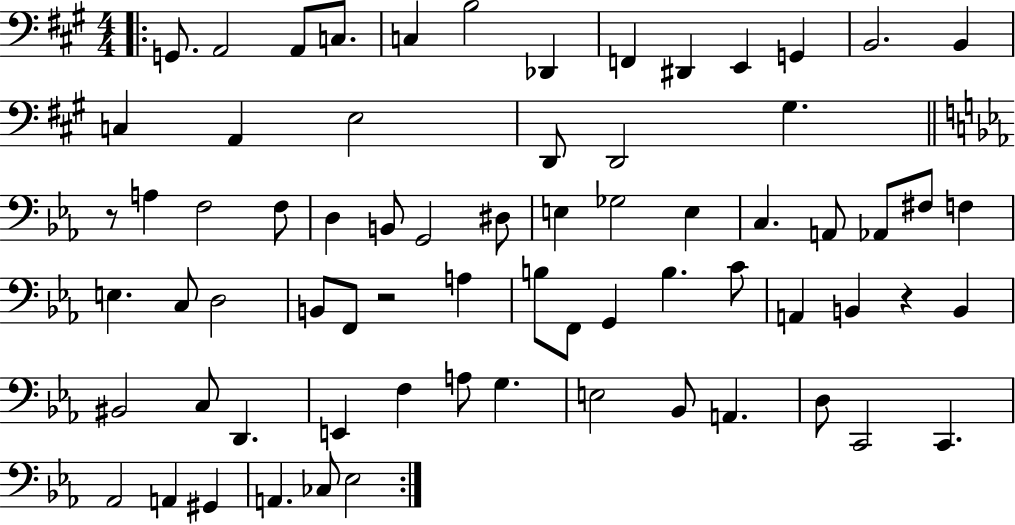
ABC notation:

X:1
T:
M:4/4
L:1/8
K:A clef=bass
|: =G,,3/2 A,,4 A,, =C,3/2 | =C,2 B,4 _D,,2 | =F,,2 ^D,,2 E,,2 =G,,2 | B,,6 B,,2 |
=C,2 A,,2 E,4 | D,, D,,4 G,3 ||
K:Cm clef=bass
z =A,2 F,4 F, | D,2 =B,, G,,4 ^D, | =E,2 _G,4 =E,2 | C,3 =A,, _A,, ^F, =F,2 |
=E,3 C, D,4 | =B,, F,, z4 =A,2 | =B, F,, G,,2 =B,3 C | =A,,2 =B,,2 z2 =B,,2 |
^B,,4 C, D,,3 | =E,,2 F,2 =A, G,3 | =E,4 B,, =A,,3 | D, C,,4 C,,3 |
A,,4 =A,,2 ^G,,2 | =A,,3 _C, E,4 :|